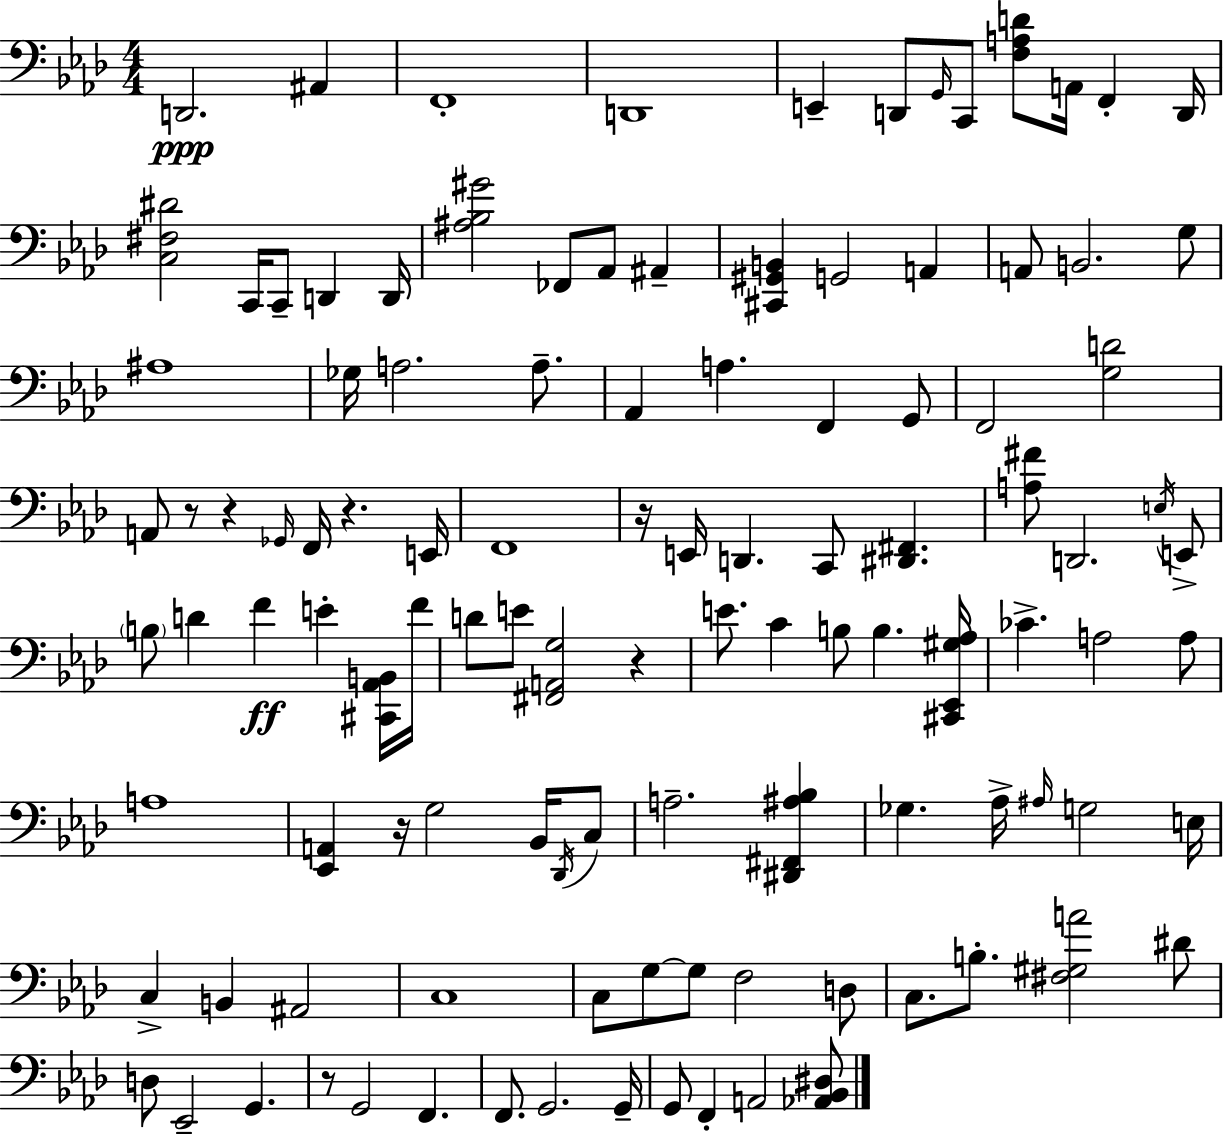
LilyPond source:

{
  \clef bass
  \numericTimeSignature
  \time 4/4
  \key f \minor
  d,2.\ppp ais,4 | f,1-. | d,1 | e,4-- d,8 \grace { g,16 } c,8 <f a d'>8 a,16 f,4-. d,16 | \break <c fis dis'>2 c,16 c,8-- d,4 d,16 | <ais bes gis'>2 fes,8 aes,8 ais,4-- | <cis, gis, b,>4 g,2 a,4 | a,8 b,2. g8 | \break ais1 | ges16 a2. a8.-- | aes,4 a4. f,4 g,8 | f,2 <g d'>2 | \break a,8 r8 r4 \grace { ges,16 } f,16 r4. e,16 | f,1 | r16 e,16 d,4. c,8 <dis, fis,>4. | <a fis'>8 d,2. \acciaccatura { e16 } e,8-> | \break \parenthesize b8 d'4 f'4\ff e'4-. <cis, aes, b,>16 f'16 | d'8 e'8 <fis, a, g>2 r4 | e'8. c'4 b8 b4. <cis, ees, gis aes>16 | ces'4.-> a2 a8 | \break a1 | <ees, a,>4 r16 g2 bes,16 \acciaccatura { des,16 } c8 | a2.-- <dis, fis, ais bes>4 | ges4. aes16-> \grace { ais16 } g2 e16 | \break c4-> b,4 ais,2 | c1 | c8 g8~ g8 f2 d8 | c8. b8.-. <fis gis a'>2 dis'8 | \break d8 ees,2-- g,4. | r8 g,2 f,4. | f,8. g,2. g,16-- | g,8 f,4-. a,2 <aes, bes, dis>8 | \break \bar "|."
}